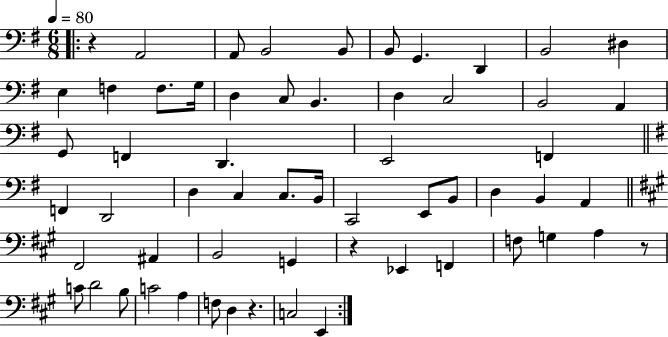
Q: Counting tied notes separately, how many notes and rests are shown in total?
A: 59